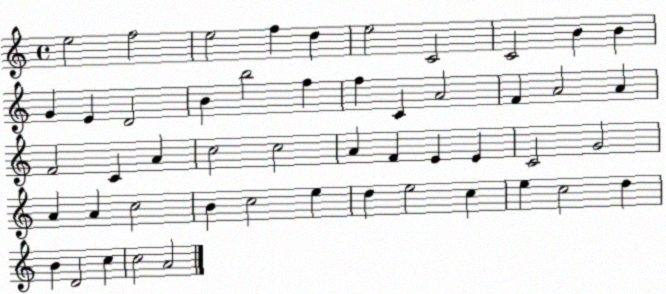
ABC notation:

X:1
T:
M:C
L:1/8
K:C
e4 f4 | e4 f2 d2 | e4 C4 | C4 B2 B2 |
G2 E2 D4 | B2 b4 f2 | f2 C2 A4 | F2 A4 A2 |
F4 C2 A2 | c4 c4 | A2 F2 E2 E2 | C4 G4 |
A2 A2 c4 | B2 c4 e2 | d2 e4 c2 | e2 c4 d2 |
B2 D4 c2 | c4 A4 |]